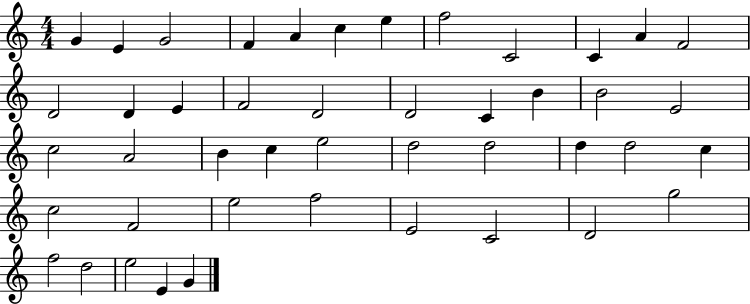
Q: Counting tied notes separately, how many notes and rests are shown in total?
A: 45